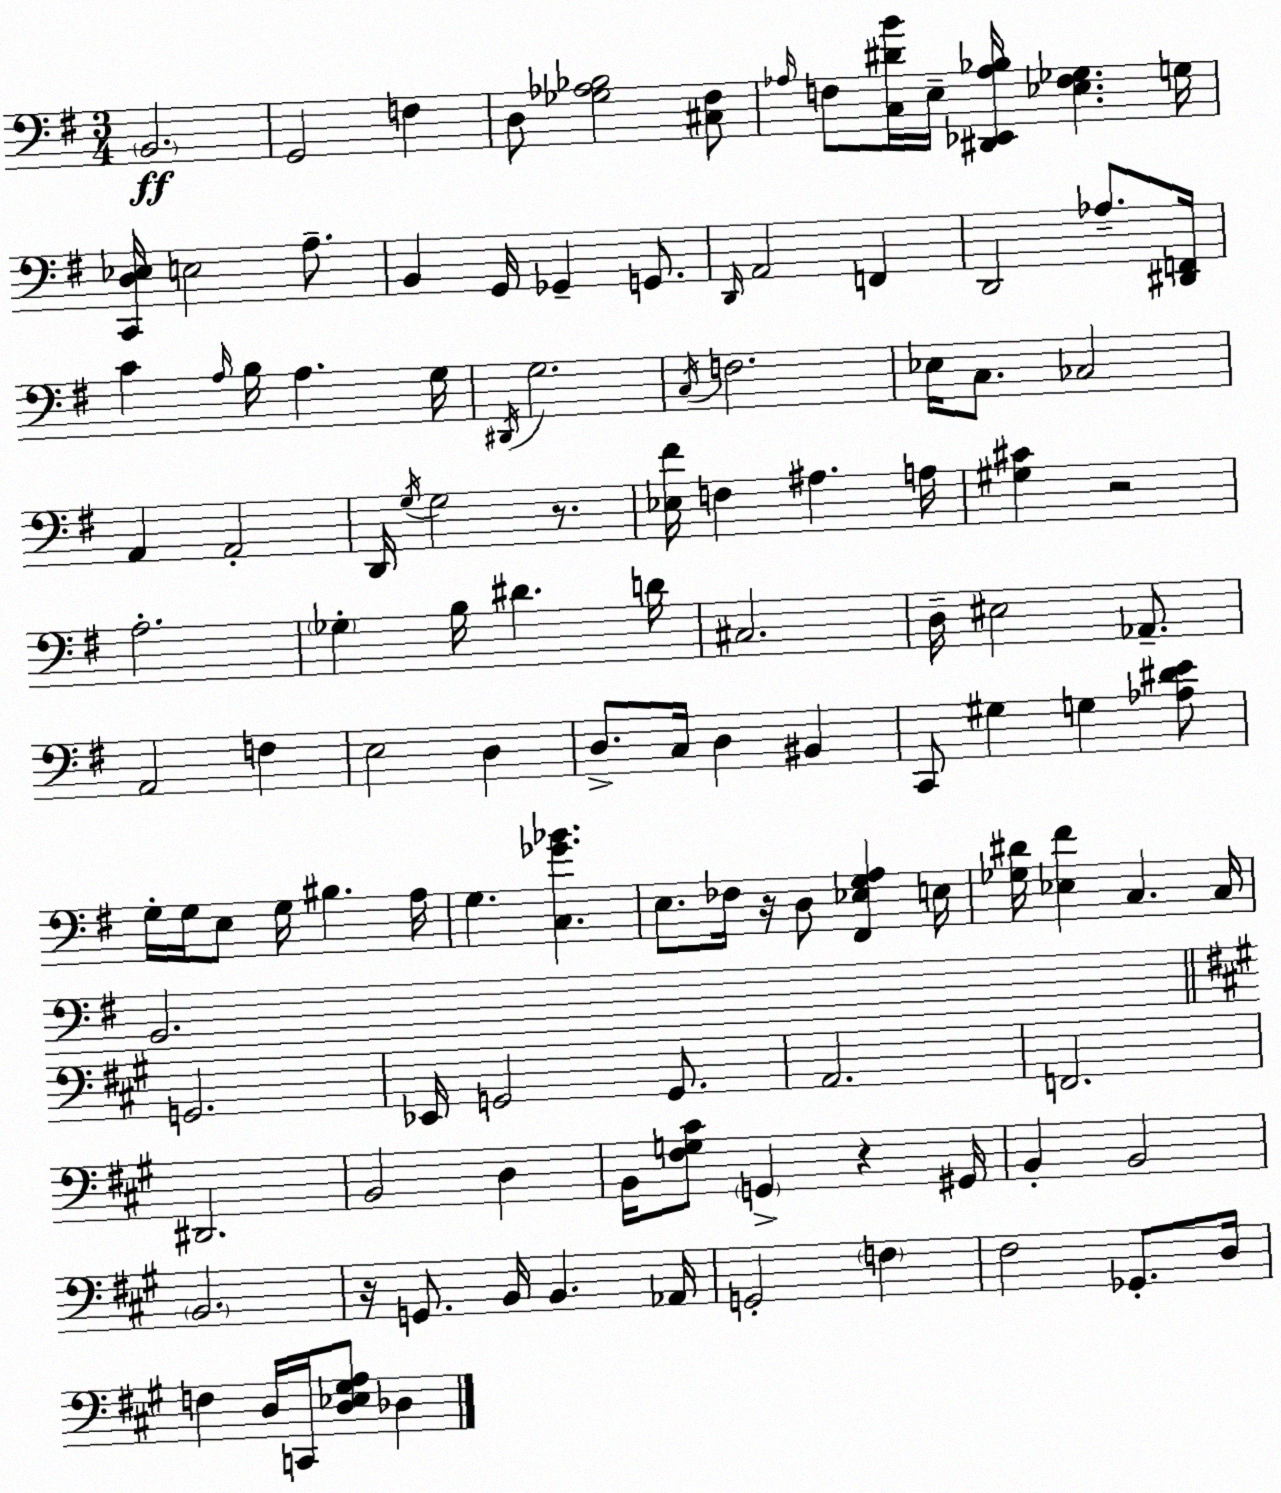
X:1
T:
M:3/4
L:1/8
K:G clef=bass
!ff!B,,6 | G,,4 =F,2 | D, [_G,_A,_B,]4 [^C,F,] | {_A,/2} =F, [C,^DB]/2 !tenuto!E,/2 [^D,,_E,,_A,_B,]/2 [_E,=F,_G,]3 =G,/2 |
[C,,D,_E,]/2 =E,4 !tenuto!A,3/2 | B,,2 G,,/2 !tenuto!_G,,2 =G,,3/2 | {D,,/2} A,,4 =F,,2 | D,,4 !tenuto!_A,3/2 [^D,,=F,,]/2 |
C2 {A,/2} B,/2 A,3 G,/2 | {/^D,,/2} G,6 | {/C,/2} =F,6 | _E,/2 C,3/2 _C,4 |
A,,2 .A,,4 | D,,/2 {/G,/2} G,4 z3/2 | [_E,F]/2 =F,2 ^A,3 =A,/2 | [^G,^C]2 z4 |
.A,6 | ._G,2 B,/2 ^D3 =D/2 | ^C,6 | !tenuto!D,/2 ^E,4 !tenuto!_A,,3/2 |
A,,4 =F,2 | E,4 D,2 | !accent!D,3/2 C,/2 D,2 ^B,,2 | C,, ^G,2 =G,2 [_A,^DE] |
.G,/2 G,/2 E, G,/2 ^B,3 A,/2 | G,3 [C,_G_B]3 | E,3/2 _F,/2 z/2 D, [^F,,_E,G,A,]2 =E,/2 | [_G,^D]/2 [_E,F]2 C,3 C,/2 |
B,,6 ||
K:A clef=bass
=G,,6 | _E,,/2 =G,,4 =G,,3/2 | A,,6 | =F,,6 |
^D,,6 | B,,4 D,2 | B,,/2 [F,=G,C] !accent!=G,,2 z2 ^G,,/2 | .B,,2 B,,4 |
B,,6 | z/2 =G,,3/2 B,,/2 B,,3 _A,,/2 | .=G,,4 =F,2 | F,4 ._G,,3/2 D,/2 |
=F,2 D,/2 =C,,/2 [D,_E,G,A,] _D,2 |]